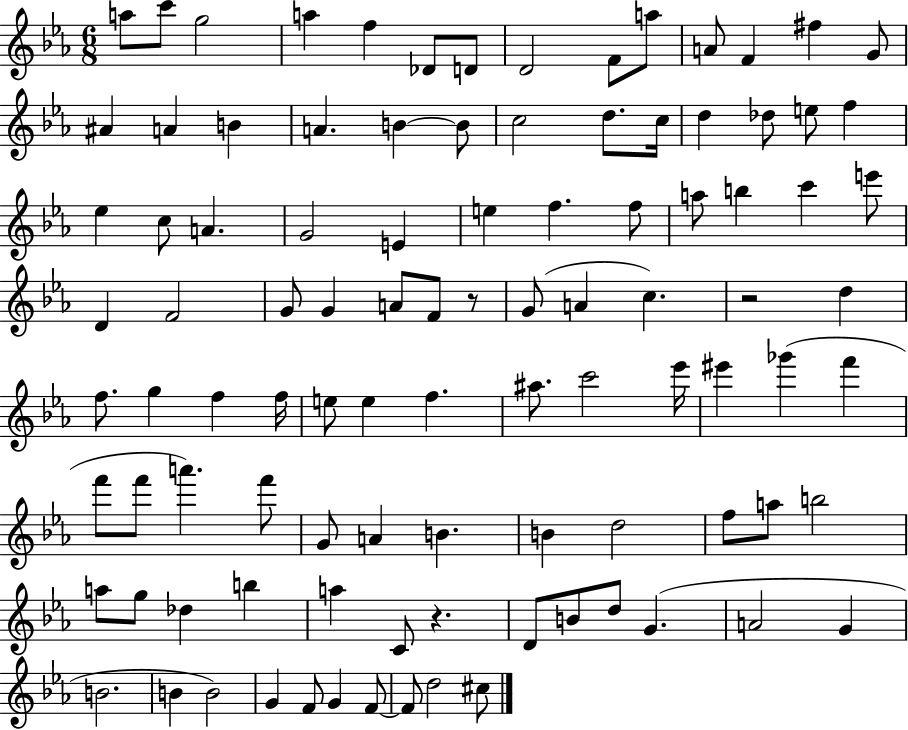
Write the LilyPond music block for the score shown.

{
  \clef treble
  \numericTimeSignature
  \time 6/8
  \key ees \major
  a''8 c'''8 g''2 | a''4 f''4 des'8 d'8 | d'2 f'8 a''8 | a'8 f'4 fis''4 g'8 | \break ais'4 a'4 b'4 | a'4. b'4~ b'8 | c''2 d''8. c''16 | d''4 des''8 e''8 f''4 | \break ees''4 c''8 a'4. | g'2 e'4 | e''4 f''4. f''8 | a''8 b''4 c'''4 e'''8 | \break d'4 f'2 | g'8 g'4 a'8 f'8 r8 | g'8( a'4 c''4.) | r2 d''4 | \break f''8. g''4 f''4 f''16 | e''8 e''4 f''4. | ais''8. c'''2 ees'''16 | eis'''4 ges'''4( f'''4 | \break f'''8 f'''8 a'''4.) f'''8 | g'8 a'4 b'4. | b'4 d''2 | f''8 a''8 b''2 | \break a''8 g''8 des''4 b''4 | a''4 c'8 r4. | d'8 b'8 d''8 g'4.( | a'2 g'4 | \break b'2. | b'4 b'2) | g'4 f'8 g'4 f'8~ | f'8 d''2 cis''8 | \break \bar "|."
}